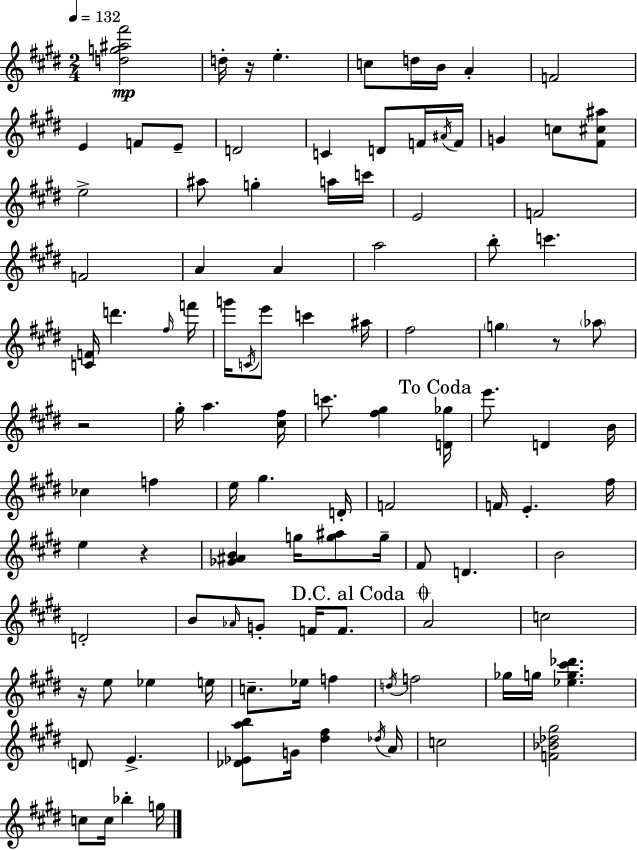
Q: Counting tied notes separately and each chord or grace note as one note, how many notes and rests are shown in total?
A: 108